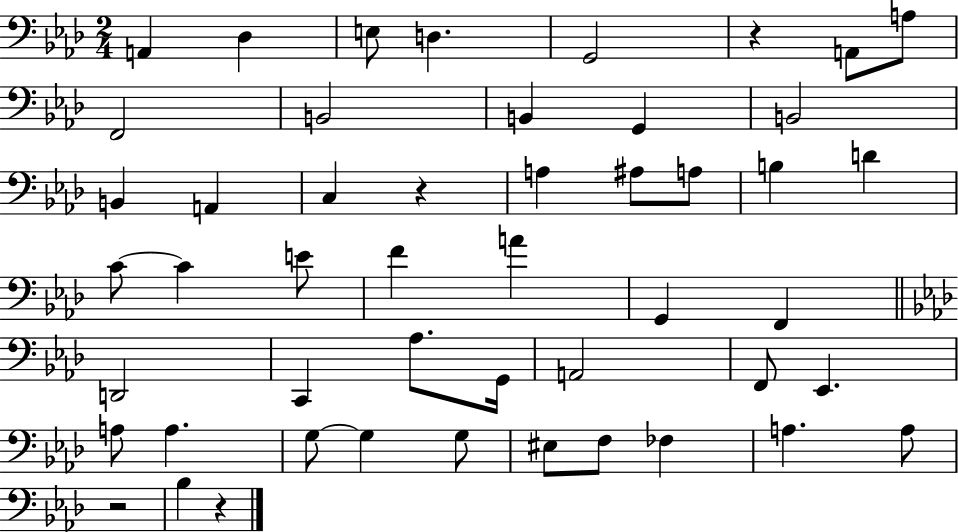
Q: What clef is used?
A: bass